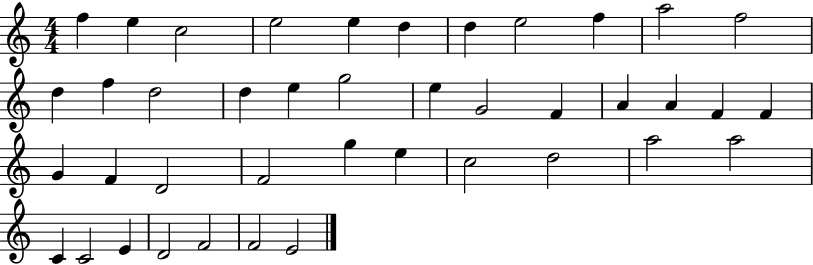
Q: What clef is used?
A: treble